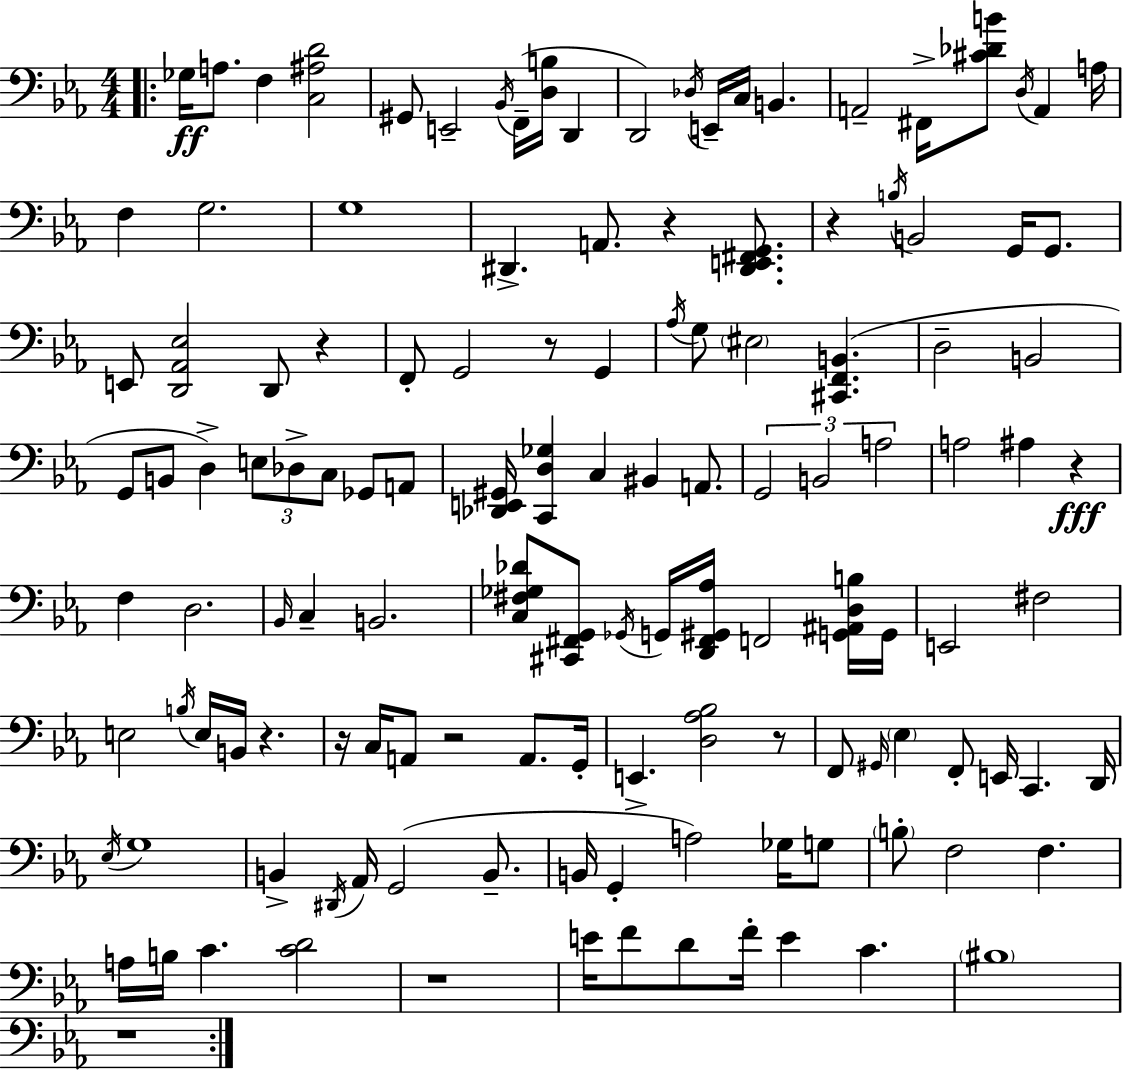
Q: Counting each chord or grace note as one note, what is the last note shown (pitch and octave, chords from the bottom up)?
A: B#3